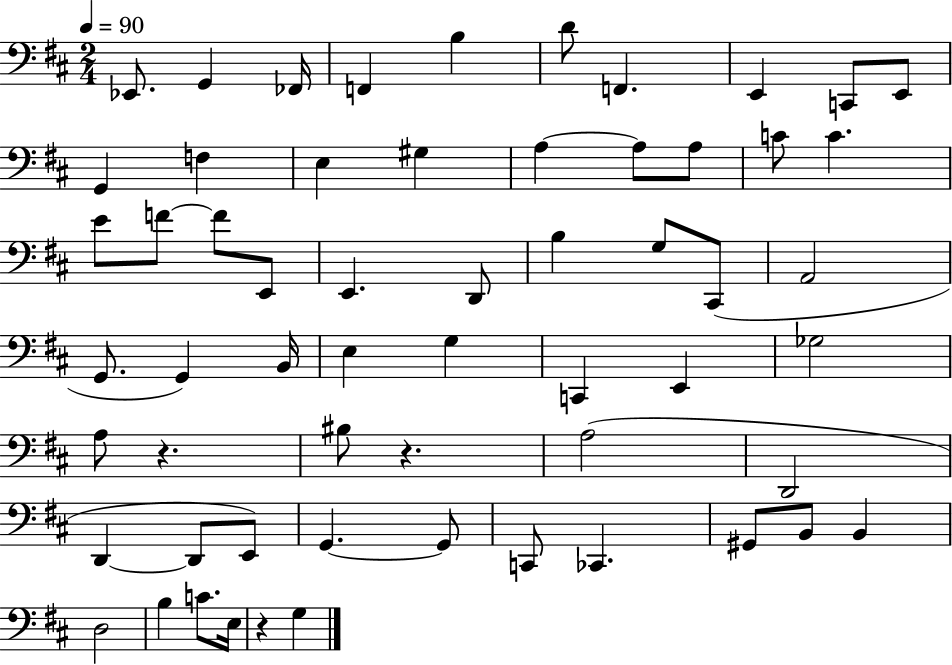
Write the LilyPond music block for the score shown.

{
  \clef bass
  \numericTimeSignature
  \time 2/4
  \key d \major
  \tempo 4 = 90
  ees,8. g,4 fes,16 | f,4 b4 | d'8 f,4. | e,4 c,8 e,8 | \break g,4 f4 | e4 gis4 | a4~ a8 a8 | c'8 c'4. | \break e'8 f'8~ f'8 e,8 | e,4. d,8 | b4 g8 cis,8( | a,2 | \break g,8. g,4) b,16 | e4 g4 | c,4 e,4 | ges2 | \break a8 r4. | bis8 r4. | a2( | d,2 | \break d,4~ d,8 e,8) | g,4.~ g,8 | c,8 ces,4. | gis,8 b,8 b,4 | \break d2 | b4 c'8. e16 | r4 g4 | \bar "|."
}